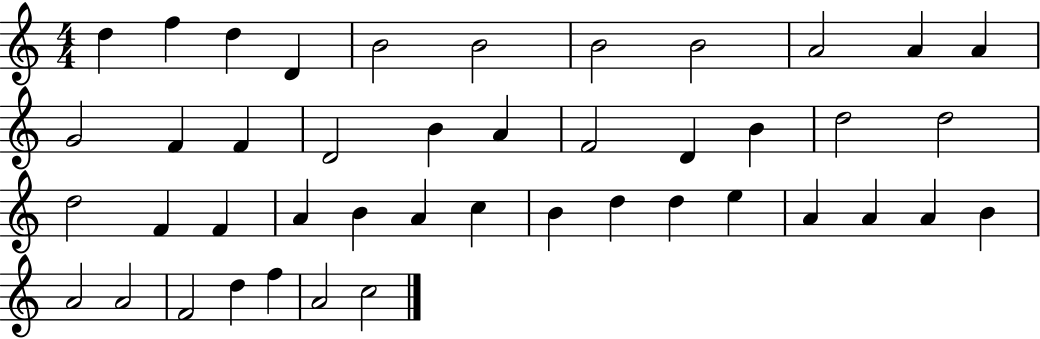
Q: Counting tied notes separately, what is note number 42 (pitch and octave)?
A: F5